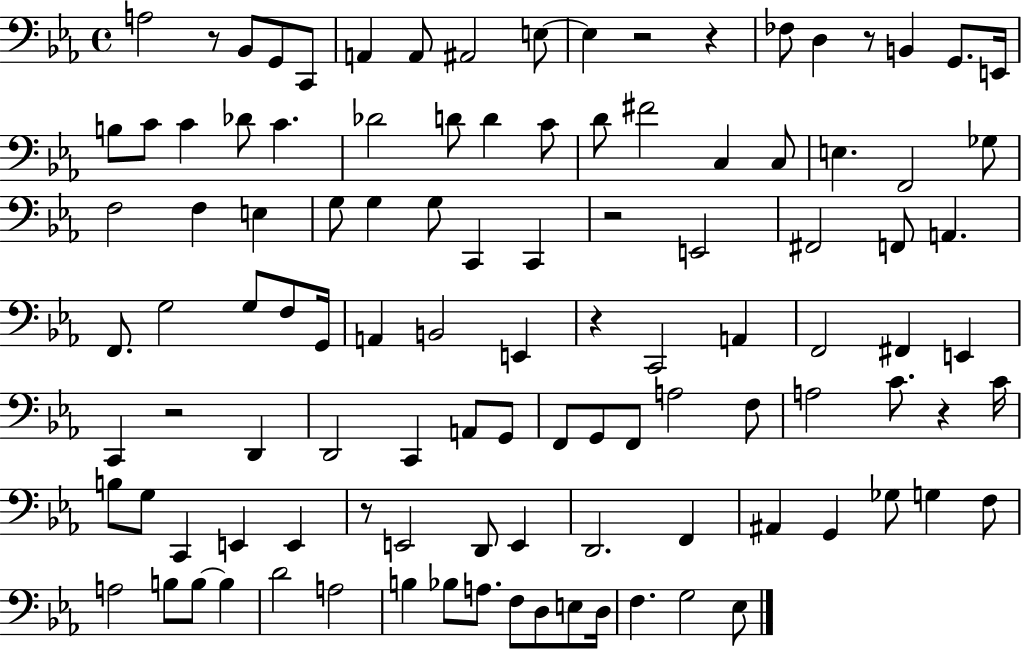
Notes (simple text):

A3/h R/e Bb2/e G2/e C2/e A2/q A2/e A#2/h E3/e E3/q R/h R/q Fb3/e D3/q R/e B2/q G2/e. E2/s B3/e C4/e C4/q Db4/e C4/q. Db4/h D4/e D4/q C4/e D4/e F#4/h C3/q C3/e E3/q. F2/h Gb3/e F3/h F3/q E3/q G3/e G3/q G3/e C2/q C2/q R/h E2/h F#2/h F2/e A2/q. F2/e. G3/h G3/e F3/e G2/s A2/q B2/h E2/q R/q C2/h A2/q F2/h F#2/q E2/q C2/q R/h D2/q D2/h C2/q A2/e G2/e F2/e G2/e F2/e A3/h F3/e A3/h C4/e. R/q C4/s B3/e G3/e C2/q E2/q E2/q R/e E2/h D2/e E2/q D2/h. F2/q A#2/q G2/q Gb3/e G3/q F3/e A3/h B3/e B3/e B3/q D4/h A3/h B3/q Bb3/e A3/e. F3/e D3/e E3/e D3/s F3/q. G3/h Eb3/e